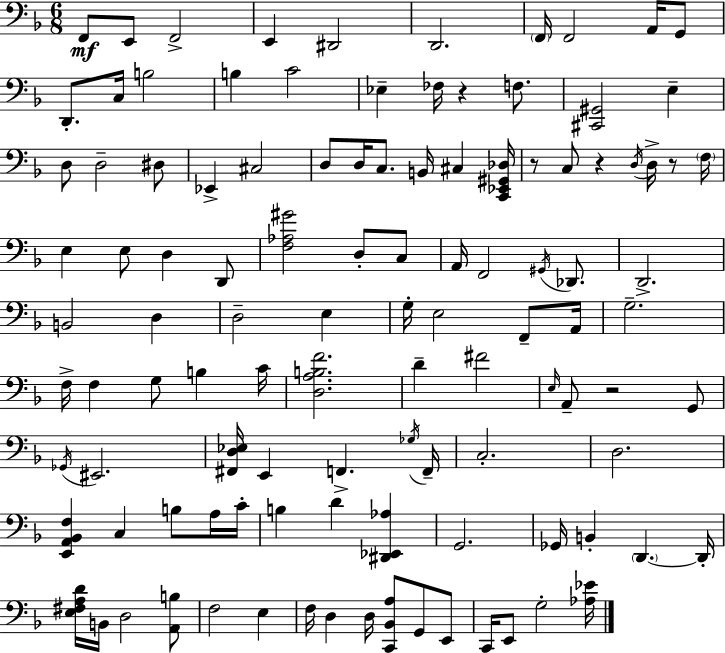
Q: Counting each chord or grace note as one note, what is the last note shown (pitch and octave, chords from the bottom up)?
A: [Ab3,Eb4]